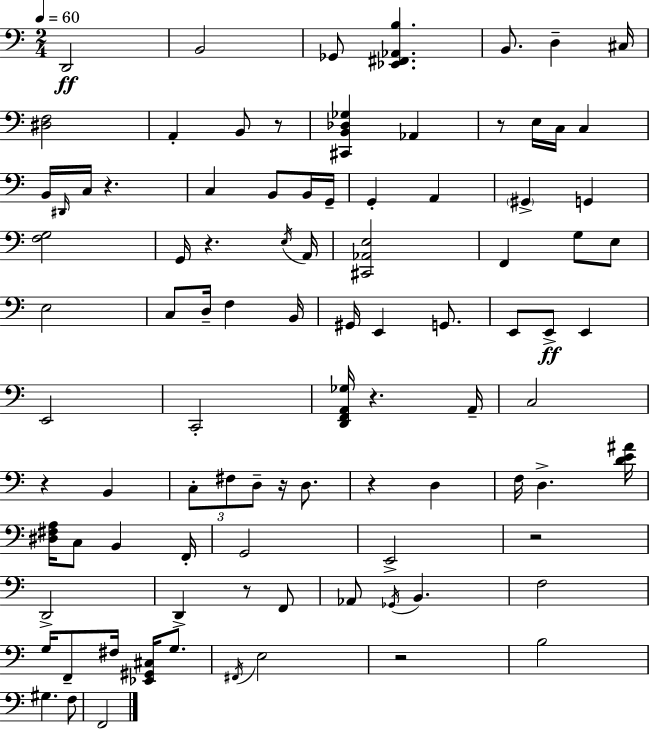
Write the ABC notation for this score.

X:1
T:
M:2/4
L:1/8
Q:1/4=60
K:Am clef=bass
!ff!D,,4 | B,,4 | _G,, [_E,,^F,,_A,,B,]3 | B,,3/2 !tenuto!D,2 ^C,/2 |
[^D,F,]4 | .A,,2 B,, z | [^C,,B,,_D,_G,]2 _A,,2 | z E,/2 C,/2 C,2 |
B,,/2 {^D,,/2} C,/2 z3 | C,2 B,, B,,/2 !tenuto!G,,/2 | .G,,2 A,,2 | !accent!^G,,2 =G,,2 |
[F,G,]4 | G,,/2 z3 {/E,/2} A,,/2 | [^C,,_A,,E,]4 | F,,2 G, E, |
E,4 | C, !tenuto!D,/2 F,2 B,,/2 | ^G,,/2 E,,2 =G,,3/2 | E,, !ff!!accent!E,, E,,2 |
E,,4 | .C,,4 | [D,,F,,A,,_G,]/2 z3 !tenuto!A,,/2 | C,4 |
z2 B,,2 | (3.C, ^F, !tenuto!D, z/2 D,3/2 | z2 D,2 | F,/2 !accent!D,3 [DE^A]/2 |
[^D,^F,A,]/2 C, B,,2 .=F,,/2 | G,,4 | !accent!E,,4 | z4 |
!accent!D,,4 | !accent!D,,2 z F,, | _A,, {/_G,,/2} B,,3 | F,4 |
G,/2 !tenuto!F,, ^F,/2 [_E,,^G,,^C,]/2 =G,3/2 | {/^F,,/2} E,4 | z4 | B,4 |
^G,3 F, | F,,4 |]